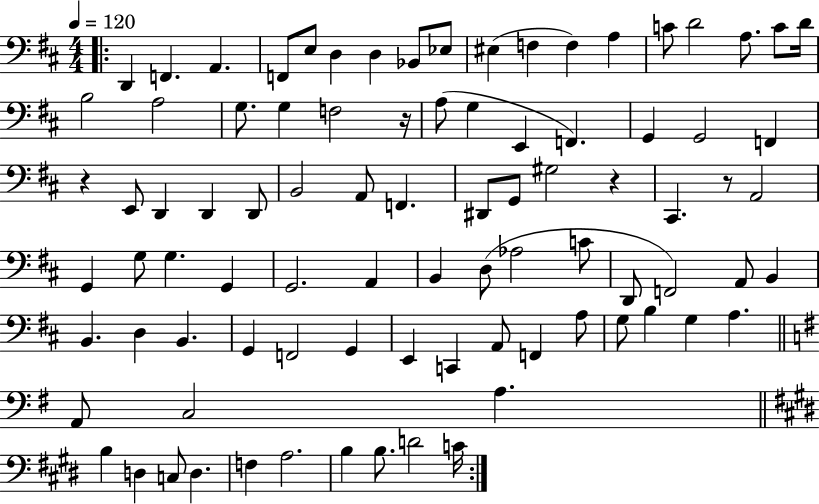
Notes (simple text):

D2/q F2/q. A2/q. F2/e E3/e D3/q D3/q Bb2/e Eb3/e E#3/q F3/q F3/q A3/q C4/e D4/h A3/e. C4/e D4/s B3/h A3/h G3/e. G3/q F3/h R/s A3/e G3/q E2/q F2/q. G2/q G2/h F2/q R/q E2/e D2/q D2/q D2/e B2/h A2/e F2/q. D#2/e G2/e G#3/h R/q C#2/q. R/e A2/h G2/q G3/e G3/q. G2/q G2/h. A2/q B2/q D3/e Ab3/h C4/e D2/e F2/h A2/e B2/q B2/q. D3/q B2/q. G2/q F2/h G2/q E2/q C2/q A2/e F2/q A3/e G3/e B3/q G3/q A3/q. A2/e C3/h A3/q. B3/q D3/q C3/e D3/q. F3/q A3/h. B3/q B3/e. D4/h C4/s